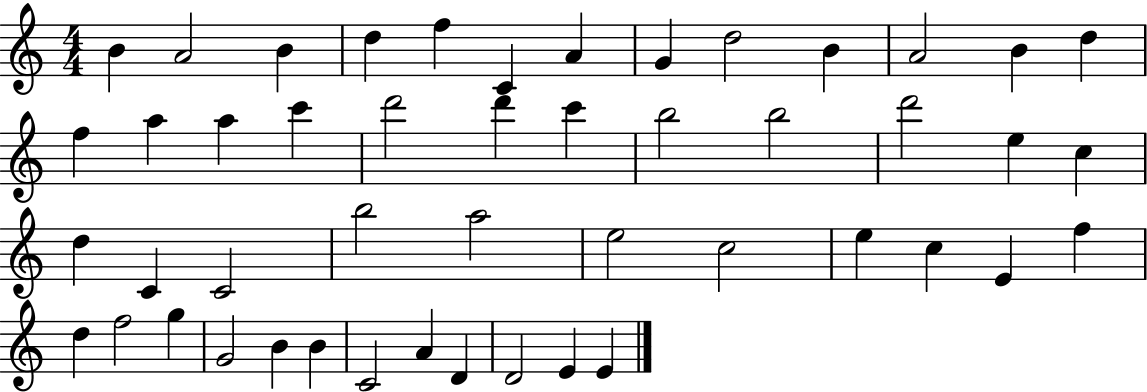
{
  \clef treble
  \numericTimeSignature
  \time 4/4
  \key c \major
  b'4 a'2 b'4 | d''4 f''4 c'4 a'4 | g'4 d''2 b'4 | a'2 b'4 d''4 | \break f''4 a''4 a''4 c'''4 | d'''2 d'''4 c'''4 | b''2 b''2 | d'''2 e''4 c''4 | \break d''4 c'4 c'2 | b''2 a''2 | e''2 c''2 | e''4 c''4 e'4 f''4 | \break d''4 f''2 g''4 | g'2 b'4 b'4 | c'2 a'4 d'4 | d'2 e'4 e'4 | \break \bar "|."
}